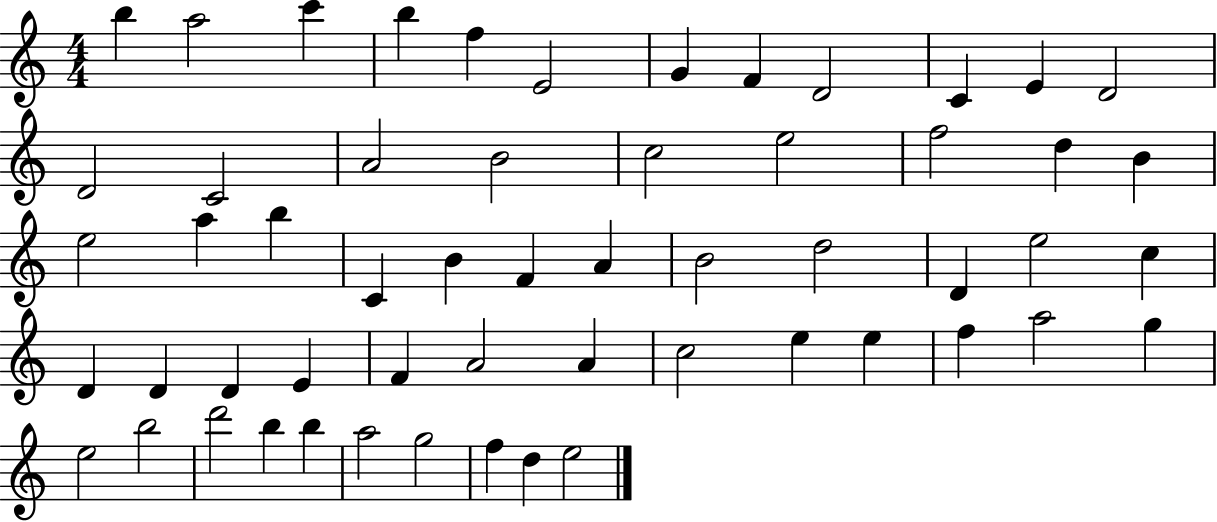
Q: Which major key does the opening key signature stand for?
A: C major